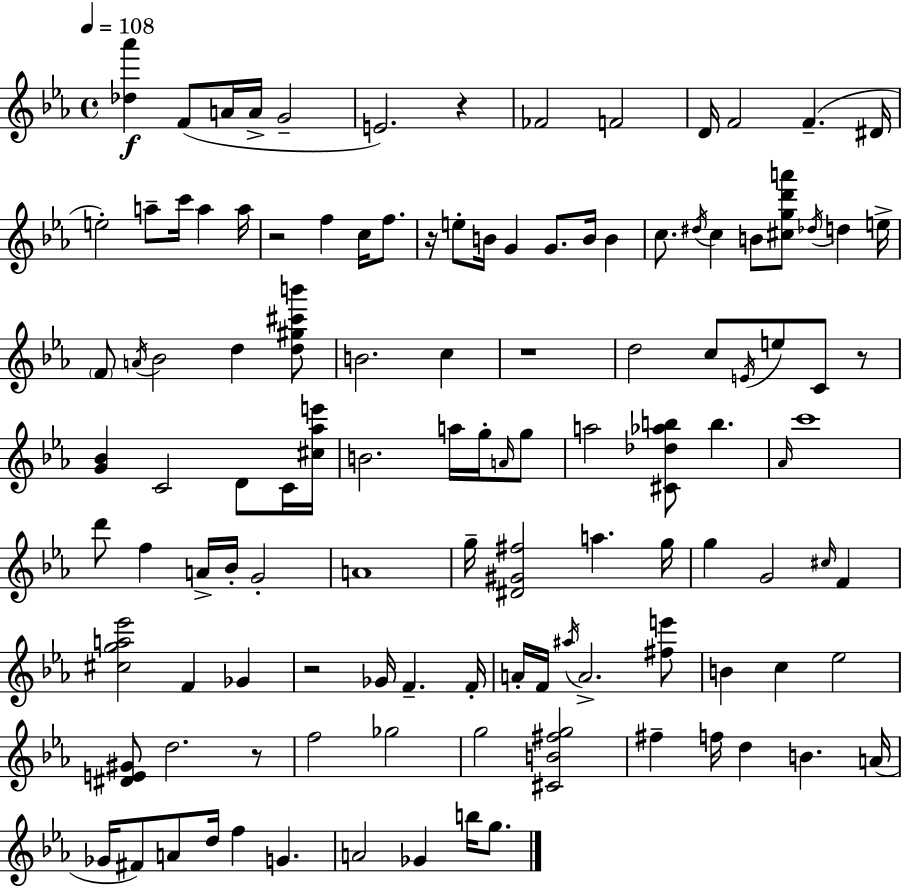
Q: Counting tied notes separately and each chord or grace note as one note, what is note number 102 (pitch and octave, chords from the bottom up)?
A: F#4